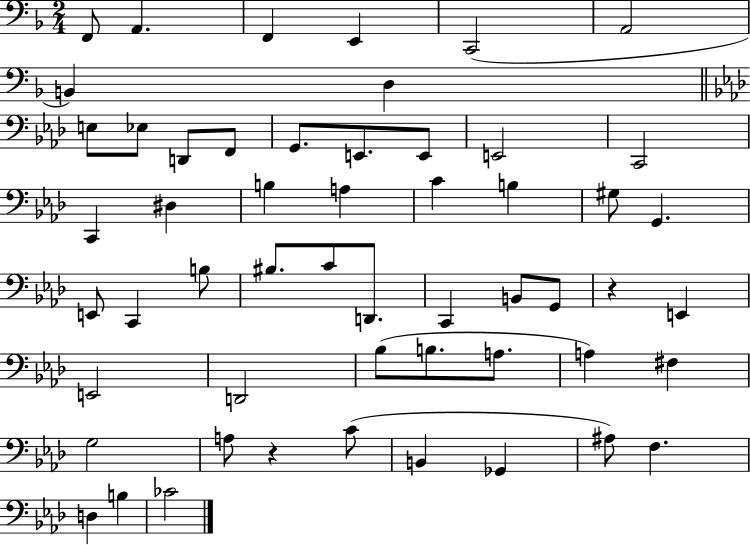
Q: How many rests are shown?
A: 2